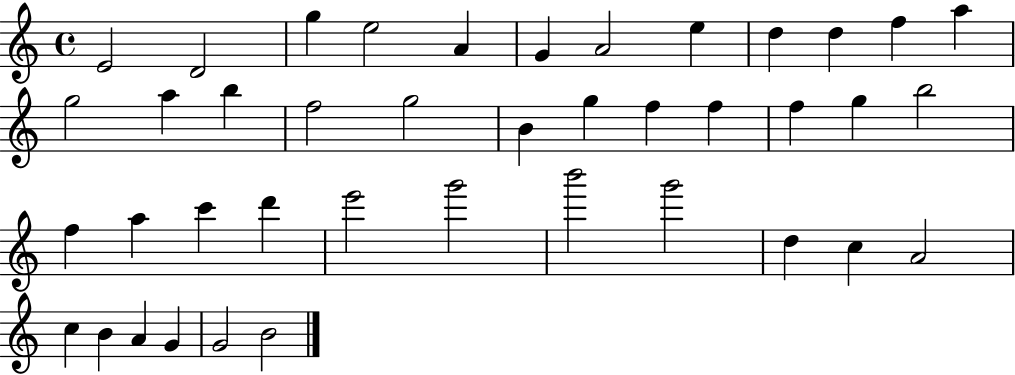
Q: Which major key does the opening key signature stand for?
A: C major